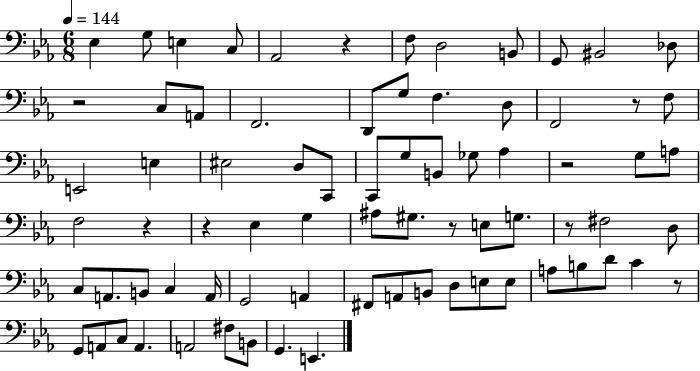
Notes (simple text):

Eb3/q G3/e E3/q C3/e Ab2/h R/q F3/e D3/h B2/e G2/e B#2/h Db3/e R/h C3/e A2/e F2/h. D2/e G3/e F3/q. D3/e F2/h R/e F3/e E2/h E3/q E#3/h D3/e C2/e C2/e G3/e B2/e Gb3/e Ab3/q R/h G3/e A3/e F3/h R/q R/q Eb3/q G3/q A#3/e G#3/e. R/e E3/e G3/e. R/e F#3/h D3/e C3/e A2/e. B2/e C3/q A2/s G2/h A2/q F#2/e A2/e B2/e D3/e E3/e E3/e A3/e B3/e D4/e C4/q R/e G2/e A2/e C3/e A2/q. A2/h F#3/e B2/e G2/q. E2/q.